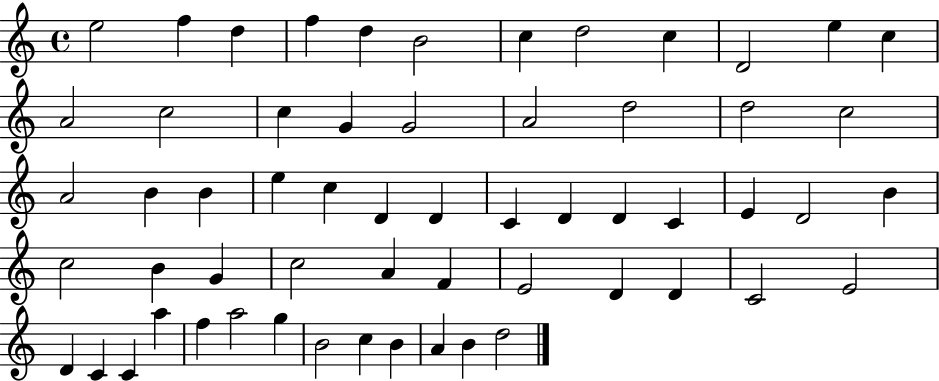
{
  \clef treble
  \time 4/4
  \defaultTimeSignature
  \key c \major
  e''2 f''4 d''4 | f''4 d''4 b'2 | c''4 d''2 c''4 | d'2 e''4 c''4 | \break a'2 c''2 | c''4 g'4 g'2 | a'2 d''2 | d''2 c''2 | \break a'2 b'4 b'4 | e''4 c''4 d'4 d'4 | c'4 d'4 d'4 c'4 | e'4 d'2 b'4 | \break c''2 b'4 g'4 | c''2 a'4 f'4 | e'2 d'4 d'4 | c'2 e'2 | \break d'4 c'4 c'4 a''4 | f''4 a''2 g''4 | b'2 c''4 b'4 | a'4 b'4 d''2 | \break \bar "|."
}